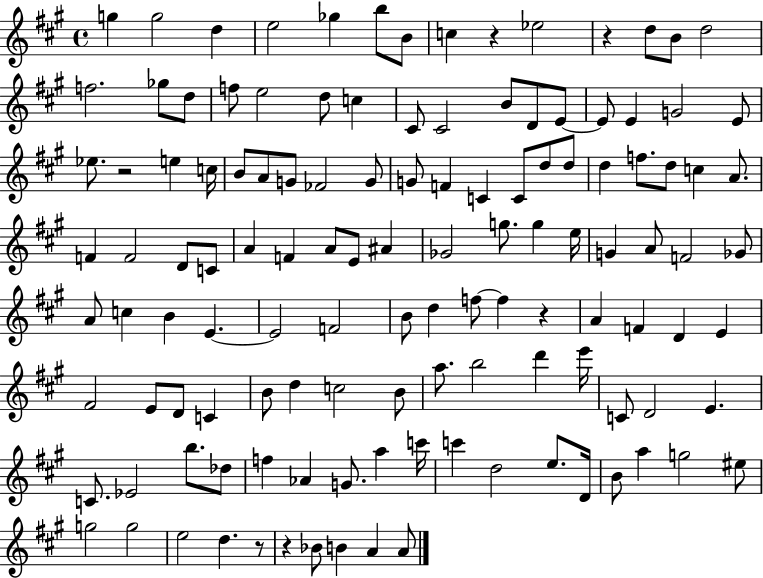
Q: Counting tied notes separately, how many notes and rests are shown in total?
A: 124